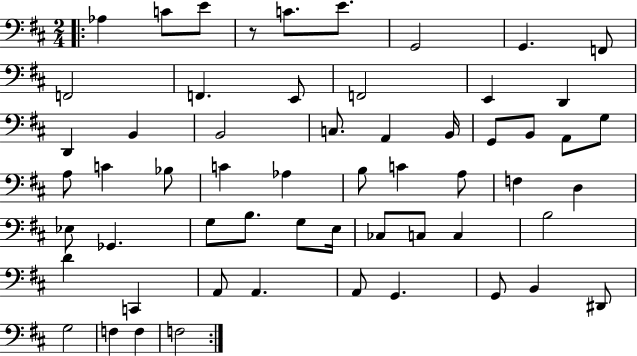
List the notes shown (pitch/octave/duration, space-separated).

Ab3/q C4/e E4/e R/e C4/e. E4/e. G2/h G2/q. F2/e F2/h F2/q. E2/e F2/h E2/q D2/q D2/q B2/q B2/h C3/e. A2/q B2/s G2/e B2/e A2/e G3/e A3/e C4/q Bb3/e C4/q Ab3/q B3/e C4/q A3/e F3/q D3/q Eb3/e Gb2/q. G3/e B3/e. G3/e E3/s Cb3/e C3/e C3/q B3/h D4/q C2/q A2/e A2/q. A2/e G2/q. G2/e B2/q D#2/e G3/h F3/q F3/q F3/h